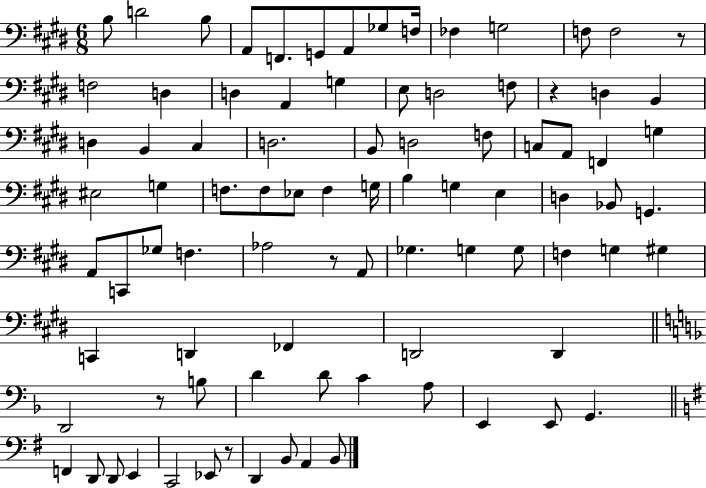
X:1
T:
M:6/8
L:1/8
K:E clef=bass
B, =D4 B, | A,, =F,,3/2 =G,, A,, _G, =F,/2 | _F,2 =G,4 | =F, =F,4 z |
=F,4 =D,2 | =D,2 A,,2 =G,2 | E, =D,4 =F, | z2 =D,2 B,,2 |
=D,2 B,,2 C,2 | =D,6 | B,, =D,4 =F, | =C, A,, =F,,2 =G,2 |
^E,4 =G,2 | =F,3/2 =F, _E, =F,2 =G,/2 | B,2 =G,2 E,2 | =D,2 _B,, =G,,3 |
A,, =C,, _G, =F,3 | _A,4 z =A,, | _G,3 =G,2 =G, | =F,2 =G,2 ^G,2 |
=C,,2 =D,,2 _F,,2 | =D,,4 =D,,2 ||
K:F clef=bass
D,,4 z =B, | D2 D C2 A, | E,,2 E,, G,,3 ||
K:Em clef=bass
=F,,2 D,, D,, E,,2 | C,,4 _E,, z | D,,2 B,, A,,2 B,, |]